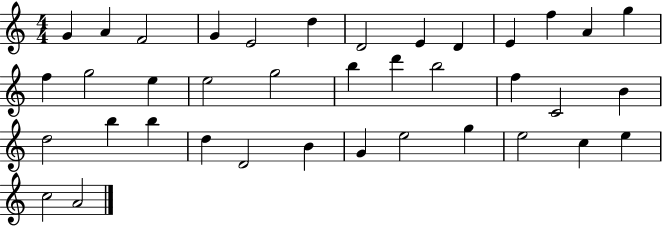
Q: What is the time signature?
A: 4/4